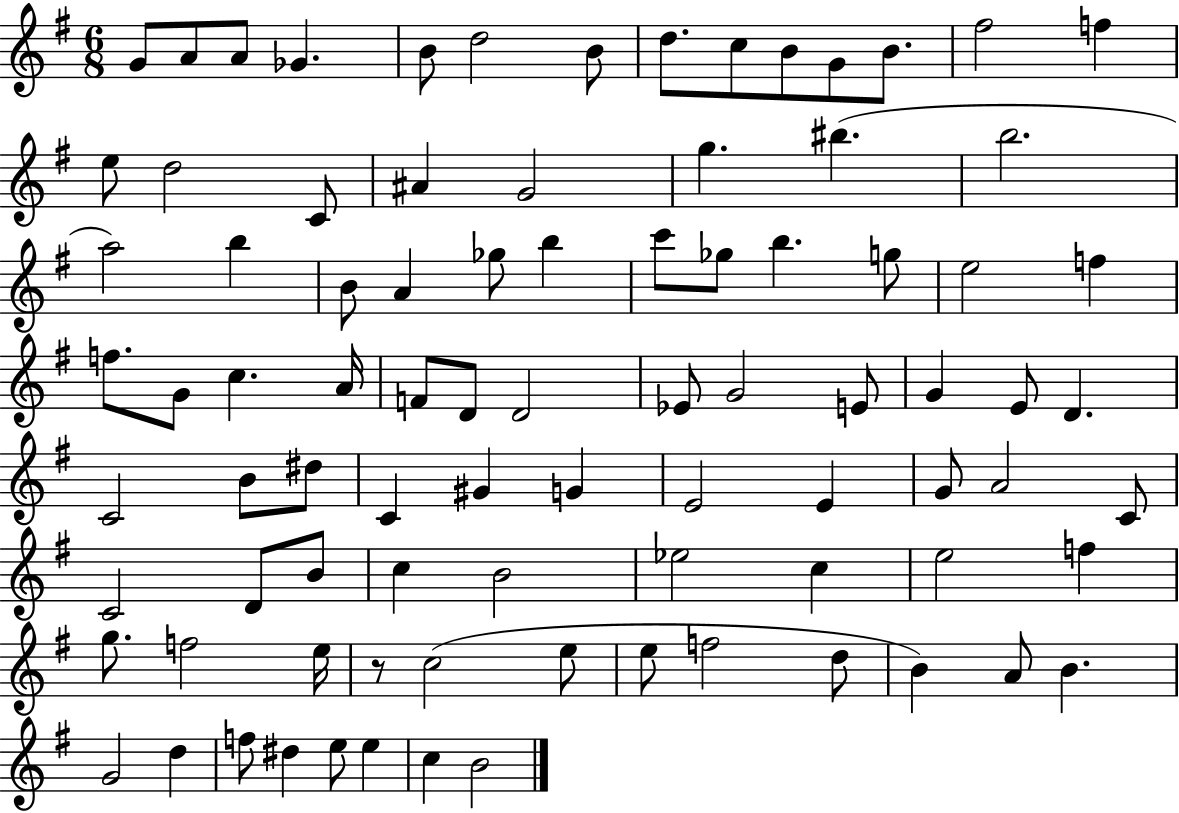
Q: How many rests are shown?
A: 1